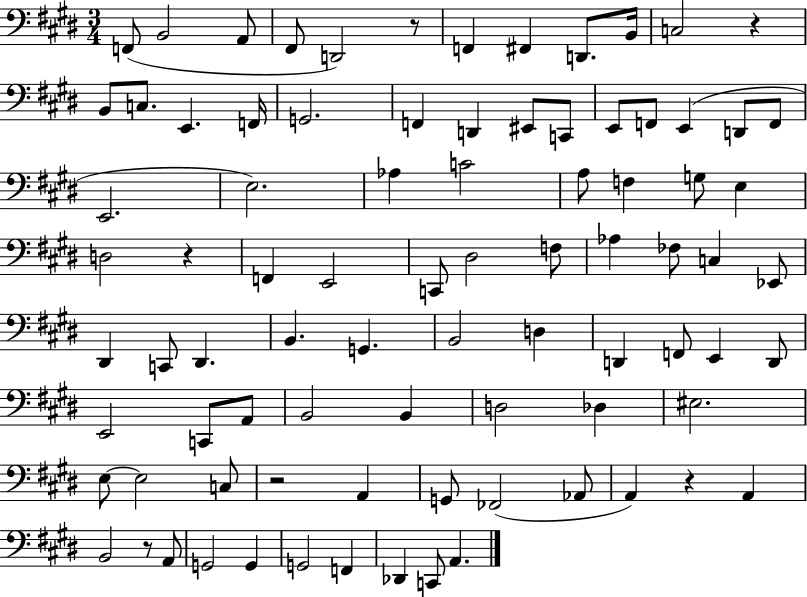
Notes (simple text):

F2/e B2/h A2/e F#2/e D2/h R/e F2/q F#2/q D2/e. B2/s C3/h R/q B2/e C3/e. E2/q. F2/s G2/h. F2/q D2/q E#2/e C2/e E2/e F2/e E2/q D2/e F2/e E2/h. E3/h. Ab3/q C4/h A3/e F3/q G3/e E3/q D3/h R/q F2/q E2/h C2/e D#3/h F3/e Ab3/q Fb3/e C3/q Eb2/e D#2/q C2/e D#2/q. B2/q. G2/q. B2/h D3/q D2/q F2/e E2/q D2/e E2/h C2/e A2/e B2/h B2/q D3/h Db3/q E#3/h. E3/e E3/h C3/e R/h A2/q G2/e Fb2/h Ab2/e A2/q R/q A2/q B2/h R/e A2/e G2/h G2/q G2/h F2/q Db2/q C2/e A2/q.